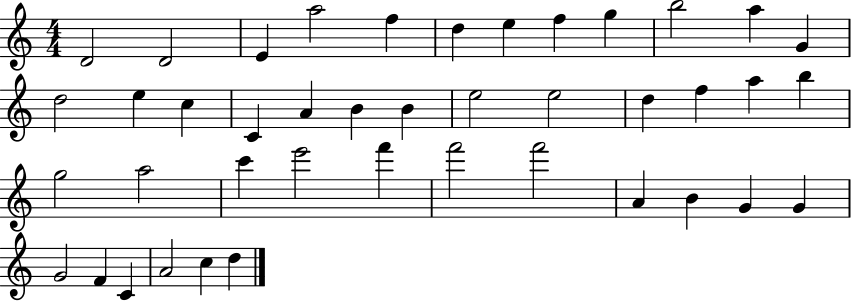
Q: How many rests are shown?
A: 0